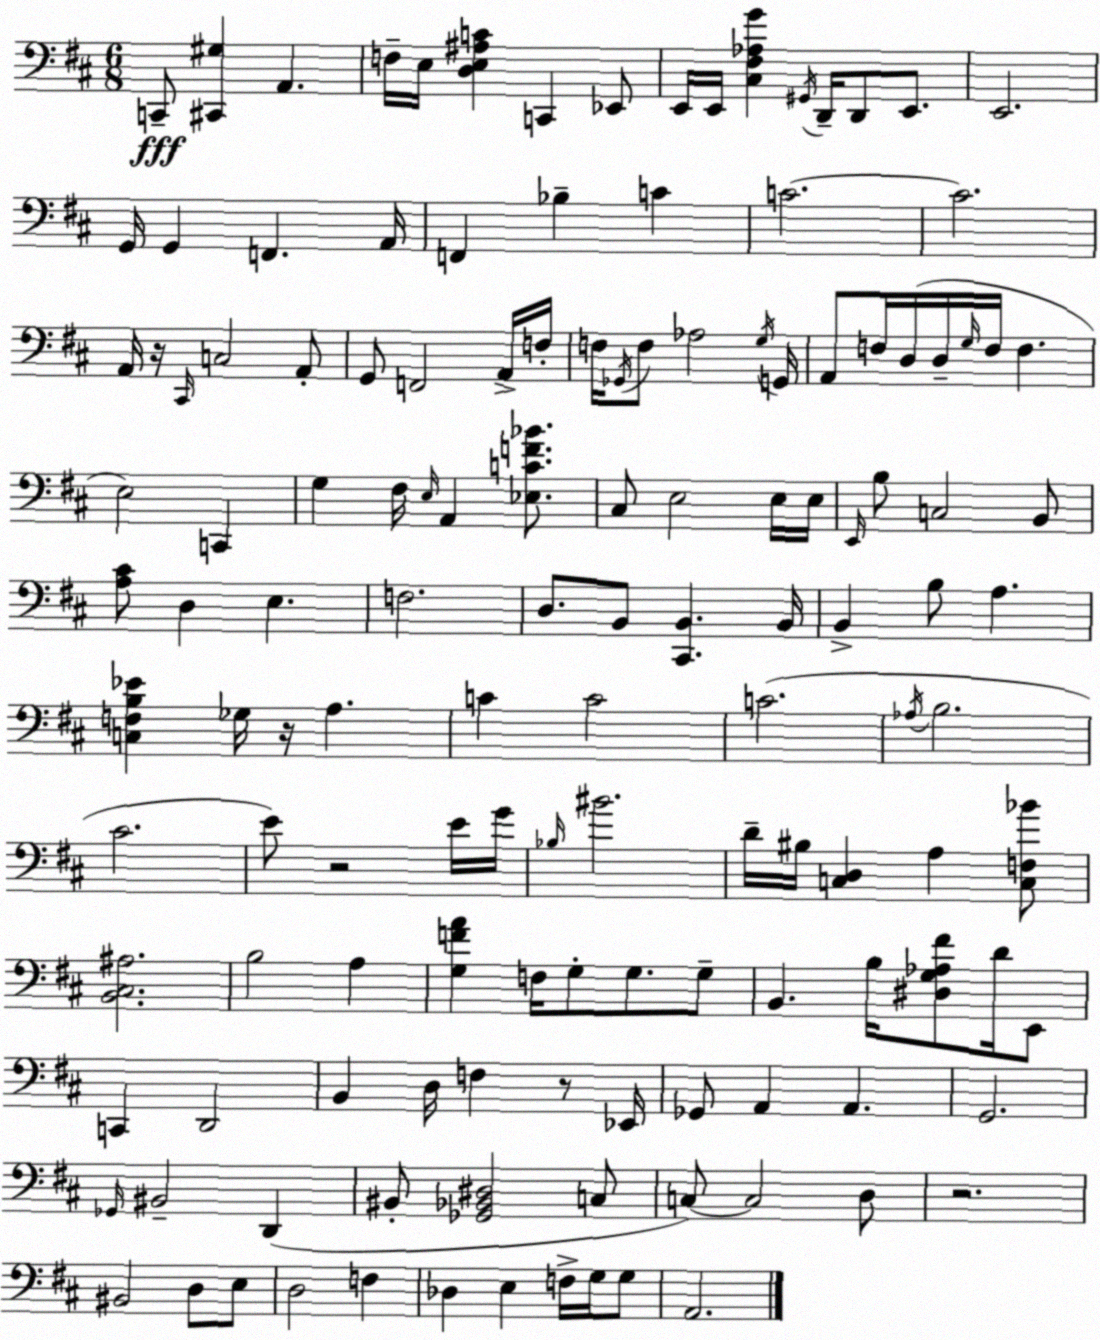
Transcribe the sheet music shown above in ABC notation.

X:1
T:
M:6/8
L:1/8
K:D clef=bass
!fff!!tenuto!=C,, [^C,,^G,]2 A,,3 | !tenuto!=F,/2 E,/2 [D,E,^A,=C]2 =C,,2 _E,, | E,,/2 E,,/2 [C,F,_A,G]2 {/^G,,/2} !tenuto!D,,/2 D,, E,,3/2 | E,,6 |
G,,/2 G,,2 =F,,3 A,,/2 | =F,,2 !tenuto!_B,2 =C2 | =C6- | =C6 |
A,,/2 z/2 {C,,/2} =C,4 .A,, | G,, =F,,4 !accent!A,,/2 .=F,/2 | =F,/2 {/_G,,/2} =F, _A,4 {/=G,/2} =G,,/2 | A,, =F,/2 (D,/2 !tenuto!D,/2 {G,/2} =F,/2 =F,3 |
E,4) =C,,2 | G,2 F,/2 {E,/2} A,,2 [_E,=C=F_B]3/2 | C, E,4 E,/2 E,/2 | {E,,/2} B, =C,4 B,, |
[A,C] D,2 E,3 | =F,6 | D,3/2 B,, [C,,B,,]3 B,,/2 | !accent!B,,2 B, A,3 |
[=C,=F,B,_E]2 _G,/2 z/2 A,3 | =C2 =C4 | (=C6 | {/_A,/2} B,6 |
C6 | E) z4 E/2 G/2 | {_B,/2} ^B6 | !tenuto!D/2 ^B,/2 [=C,D,]2 A,2 [=C,=F,_B] |
[B,,C,^A,]6 | B,4 A,2 | [G,=FA]2 =F,/2 .G, G,3/2 !tenuto!G, | B,,3 B,/2 [^D,G,_A,F] =D/2 E,, |
=C,,2 D,,4 | B,,2 D,/2 =F,2 z _E,,/2 | _G,, A,,2 A,,3 | G,,6 |
{_G,,/2} !tenuto!^B,,4 (D,,2 | .^B,, [_G,,_B,,^D,]4 =C, | =C,-) =C,4 D, | z6 |
^B,,4 D, E, | D,4 =F,2 | _D,2 E,2 !accent!=F,/2 G,/2 G, | A,,6 |]